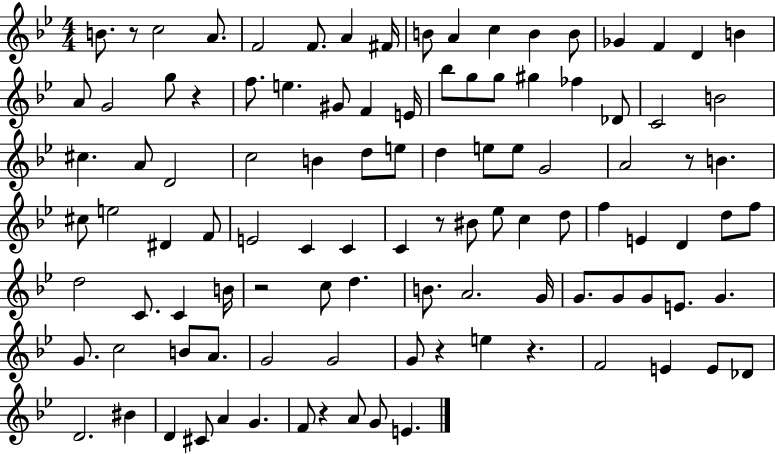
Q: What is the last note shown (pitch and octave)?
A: E4